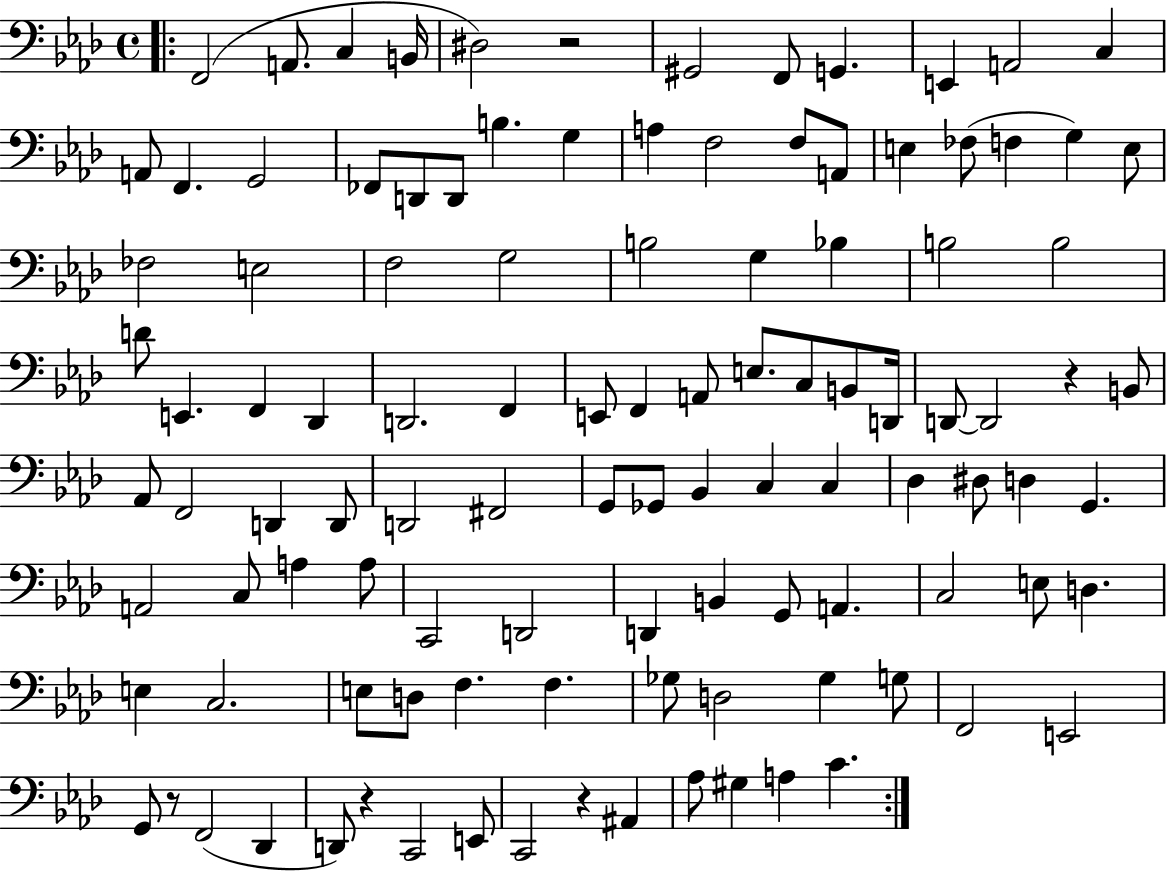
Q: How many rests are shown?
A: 5